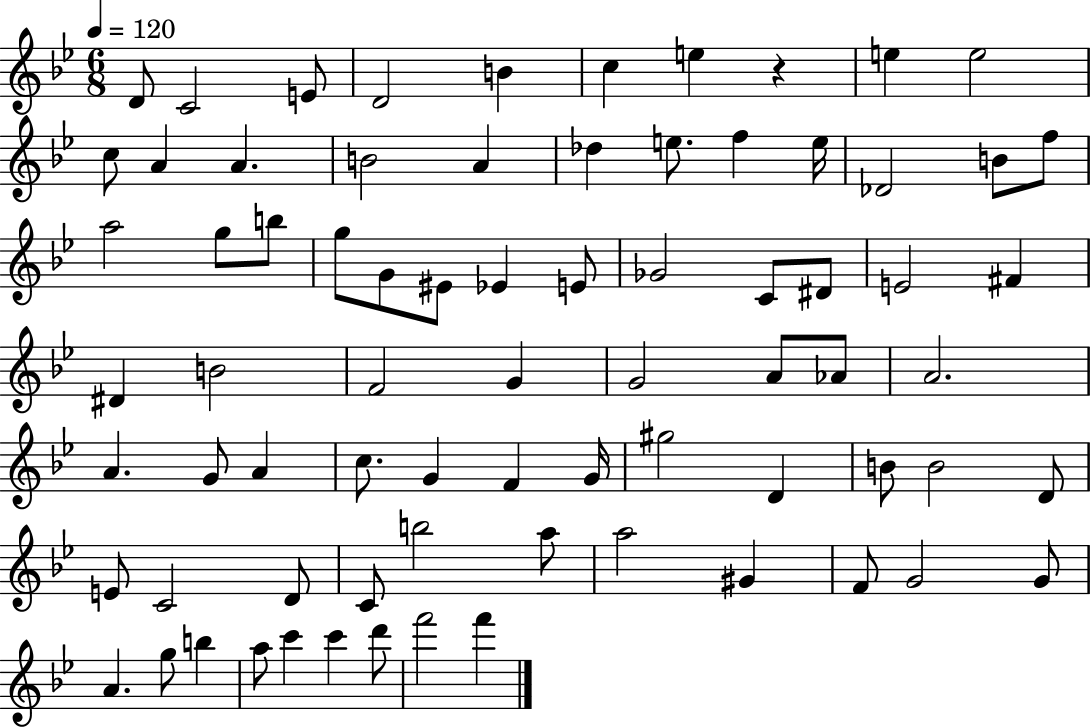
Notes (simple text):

D4/e C4/h E4/e D4/h B4/q C5/q E5/q R/q E5/q E5/h C5/e A4/q A4/q. B4/h A4/q Db5/q E5/e. F5/q E5/s Db4/h B4/e F5/e A5/h G5/e B5/e G5/e G4/e E#4/e Eb4/q E4/e Gb4/h C4/e D#4/e E4/h F#4/q D#4/q B4/h F4/h G4/q G4/h A4/e Ab4/e A4/h. A4/q. G4/e A4/q C5/e. G4/q F4/q G4/s G#5/h D4/q B4/e B4/h D4/e E4/e C4/h D4/e C4/e B5/h A5/e A5/h G#4/q F4/e G4/h G4/e A4/q. G5/e B5/q A5/e C6/q C6/q D6/e F6/h F6/q